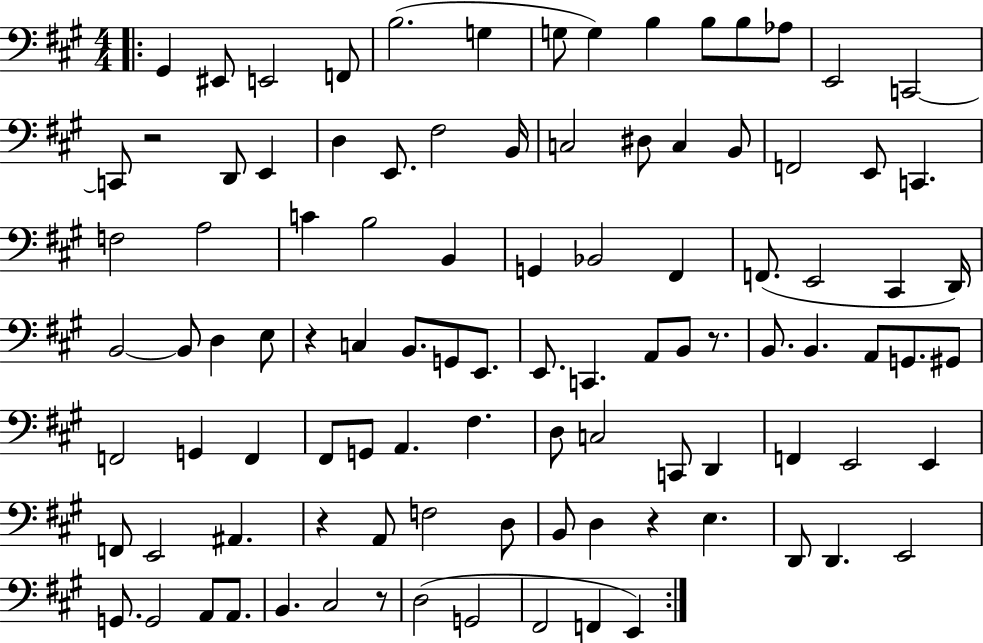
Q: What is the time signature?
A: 4/4